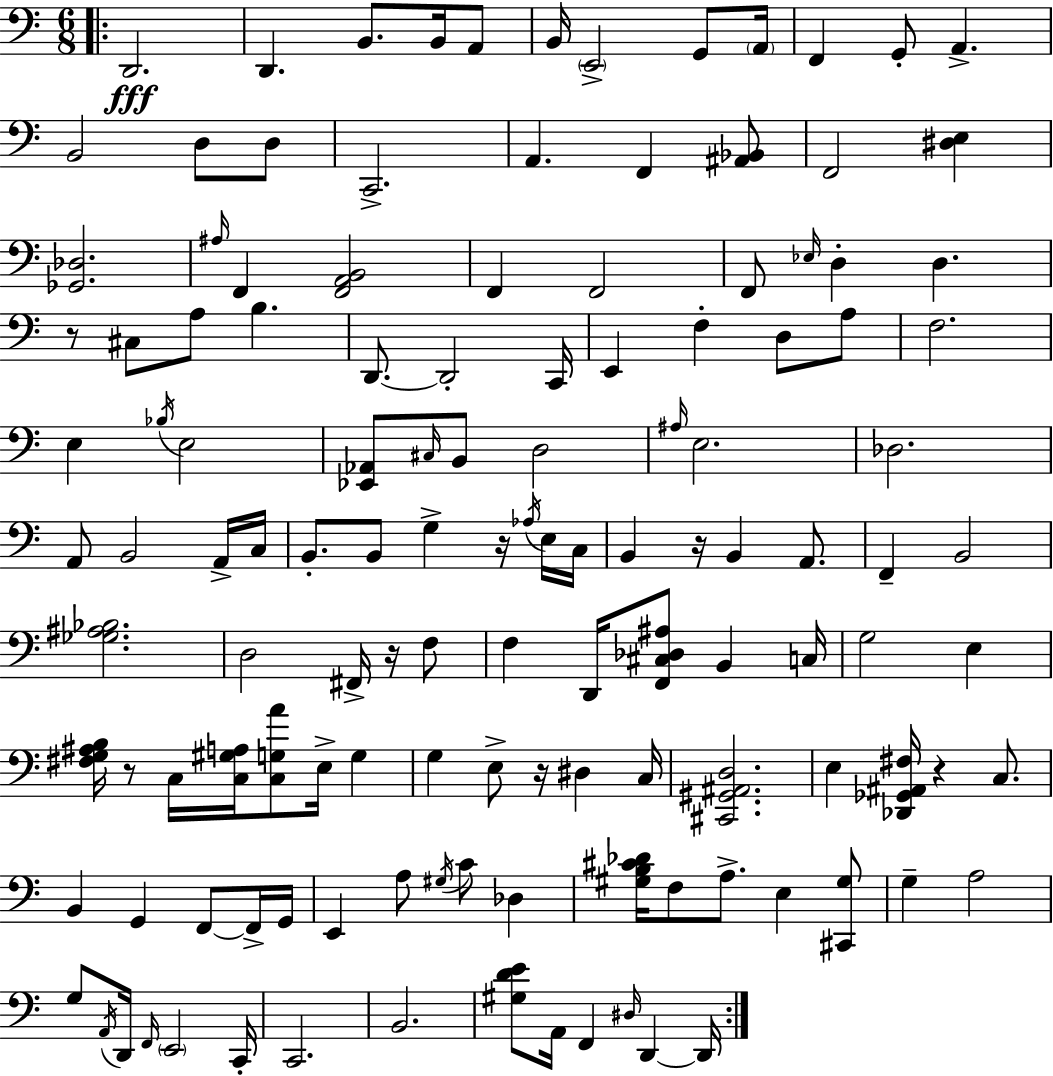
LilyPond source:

{
  \clef bass
  \numericTimeSignature
  \time 6/8
  \key c \major
  \repeat volta 2 { \bar ".|:" d,2.\fff | d,4. b,8. b,16 a,8 | b,16 \parenthesize e,2-> g,8 \parenthesize a,16 | f,4 g,8-. a,4.-> | \break b,2 d8 d8 | c,2.-> | a,4. f,4 <ais, bes,>8 | f,2 <dis e>4 | \break <ges, des>2. | \grace { ais16 } f,4 <f, a, b,>2 | f,4 f,2 | f,8 \grace { ees16 } d4-. d4. | \break r8 cis8 a8 b4. | d,8.~ d,2-. c,16 | e,4 f4-. d8 a8 | f2. | \break e4 \acciaccatura { bes16 } e2 | <ees, aes,>8 \grace { cis16 } b,8 d2 | \grace { ais16 } e2. | des2. | \break a,8 b,2 a,16-> c16 | b,8.-. b,8 g4-> r16 \acciaccatura { aes16 } e16 c16 | b,4 r16 b,4 a,8. | f,4-- b,2 | \break <ges ais bes>2. | d2 fis,16-> r16 f8 | f4 d,16 <f, cis des ais>8 b,4 c16 | g2 e4 | \break <fis g ais b>16 r8 c16 <c gis a>16 <c g a'>8 e16-> g4 | g4 e8-> r16 dis4 c16 | <cis, gis, ais, d>2. | e4 <des, ges, ais, fis>16 r4 c8. | \break b,4 g,4 f,8~ f,16-> g,16 | e,4 a8 \acciaccatura { gis16 } c'8 des4 | <gis b cis' des'>16 f8 a8.-> e4 <cis, gis>8 | g4-- a2 | \break g8 \acciaccatura { a,16 } d,16 \grace { f,16 } \parenthesize e,2 c,16-. | c,2. | b,2. | <gis d' e'>8 a,16 f,4 \grace { dis16 } d,4~ d,16 | \break }
}